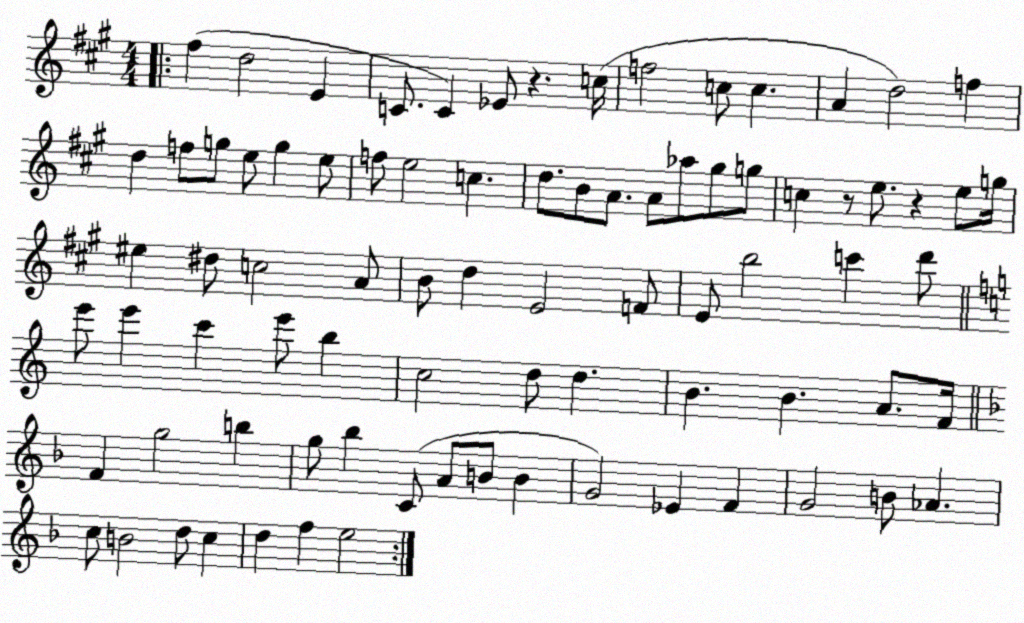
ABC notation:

X:1
T:
M:4/4
L:1/8
K:A
|: (f2 d4 E2 | =C3/2 =C2) _E z3 (=c/2 | =f4 =c =c3 | A2 d4) =f2 |
d2 =f =g e =g2 e | =f e4 =c3 | d3/2 B A3/2 A _a g =g | =c2 z e3/2 z2 e =g/2 |
^e2 ^d =c4 A | B d2 E4 =F | E b4 =c'2 d' ||
K:Am
e' e'2 c'2 e' b2 | c4 d d3 | B3 B3 A3/2 F/2 ||
K:Dm
F2 g4 =b2 | g b2 (C A =B =B2 | G4) _E2 F2 | G4 =B _A3 |
c =B4 d c2 | d2 f2 e4 :|